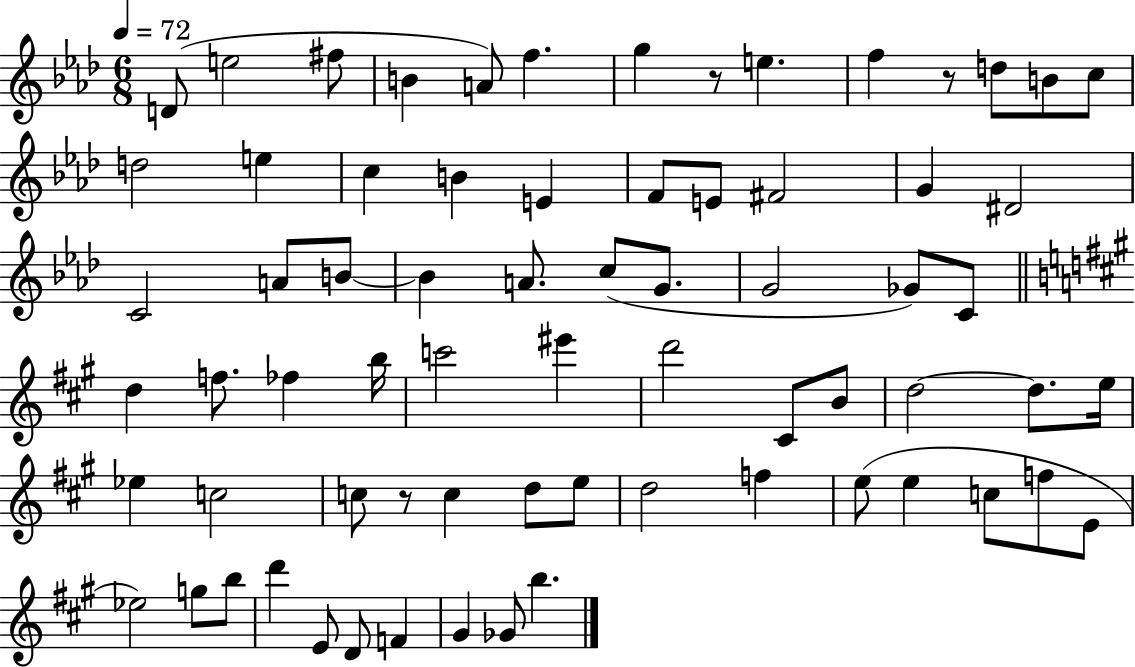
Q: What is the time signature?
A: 6/8